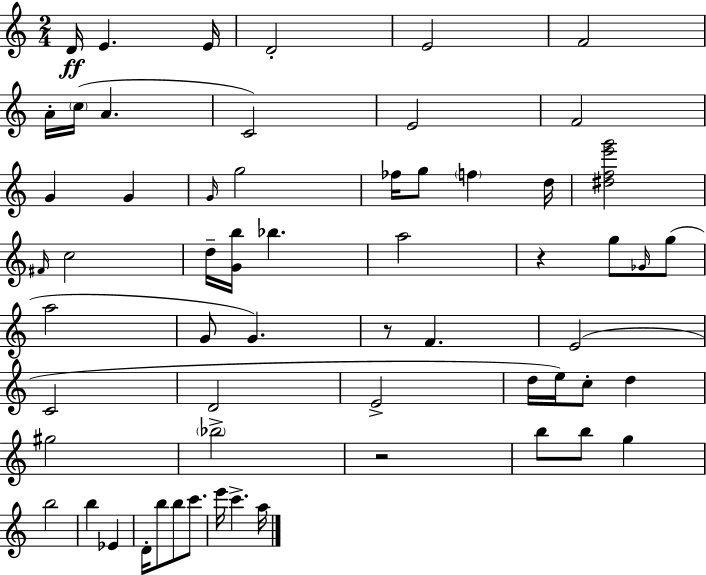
X:1
T:
M:2/4
L:1/8
K:C
!ff!D/2 E3 E/2 | .D4 | E4 | F4 |
.A/2 (c/2 A3 | C4) | E4 | F4 |
G2 G2 | {G/2} g4 | _f/2 g =f2 d/2 | [^dfe'g']4 |
{^F/2} c4 | !tenuto!d/2 [Gb]/2 _b3 | a4 | z2 g {_G/2} (=g |
a4 | G G3) | z F3 | (E4 |
C4 | D4 | !accent!E4 | d/2 e/2) .c d2 |
^g4 | !accent!_b4 | z4 | b b g2 |
b4 | b2 _E2 | .D/2 b b c'3/2 | e'/2 !accent!c'3 a/2 |]